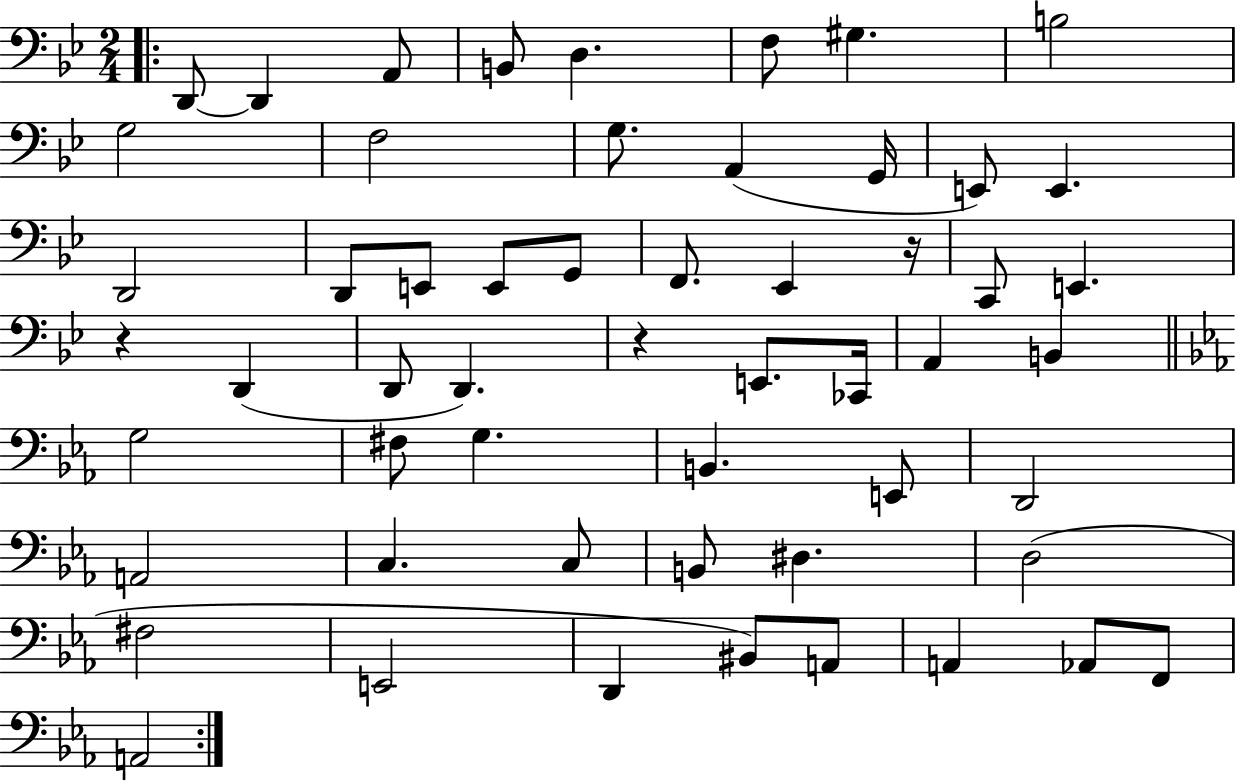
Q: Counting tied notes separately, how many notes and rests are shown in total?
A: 55